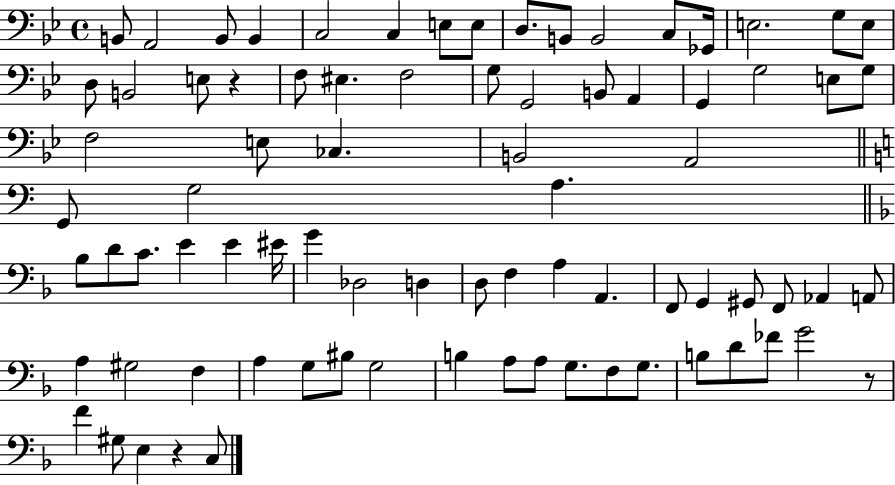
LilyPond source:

{
  \clef bass
  \time 4/4
  \defaultTimeSignature
  \key bes \major
  b,8 a,2 b,8 b,4 | c2 c4 e8 e8 | d8. b,8 b,2 c8 ges,16 | e2. g8 e8 | \break d8 b,2 e8 r4 | f8 eis4. f2 | g8 g,2 b,8 a,4 | g,4 g2 e8 g8 | \break f2 e8 ces4. | b,2 a,2 | \bar "||" \break \key c \major g,8 g2 a4. | \bar "||" \break \key f \major bes8 d'8 c'8. e'4 e'4 eis'16 | g'4 des2 d4 | d8 f4 a4 a,4. | f,8 g,4 gis,8 f,8 aes,4 a,8 | \break a4 gis2 f4 | a4 g8 bis8 g2 | b4 a8 a8 g8. f8 g8. | b8 d'8 fes'8 g'2 r8 | \break f'4 gis8 e4 r4 c8 | \bar "|."
}